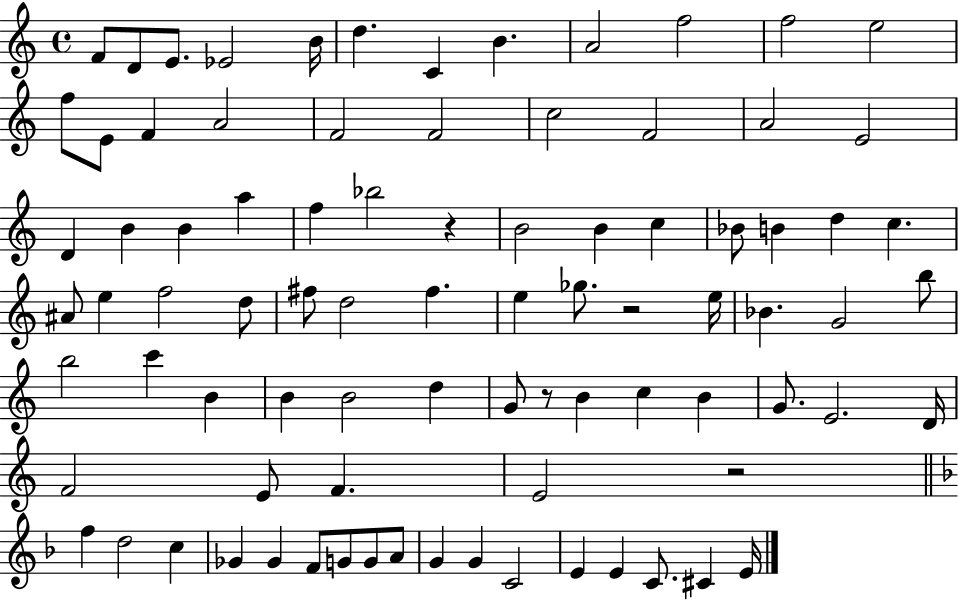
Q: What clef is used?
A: treble